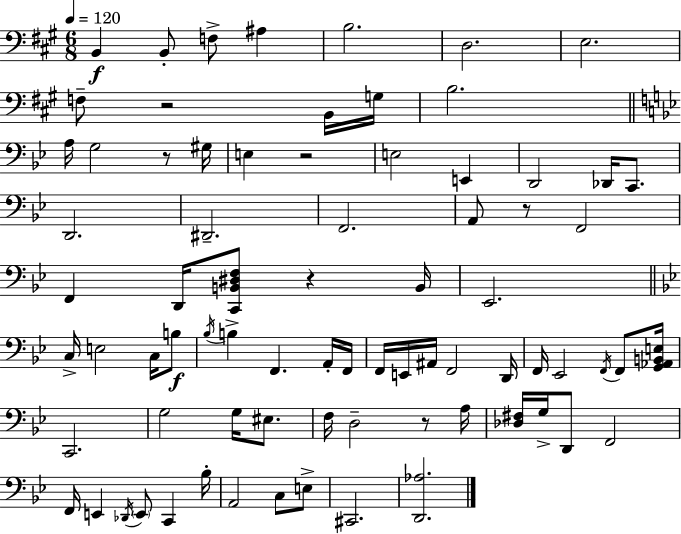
B2/q B2/e F3/e A#3/q B3/h. D3/h. E3/h. F3/e R/h B2/s G3/s B3/h. A3/s G3/h R/e G#3/s E3/q R/h E3/h E2/q D2/h Db2/s C2/e. D2/h. D#2/h. F2/h. A2/e R/e F2/h F2/q D2/s [C2,B2,D#3,F3]/e R/q B2/s Eb2/h. C3/s E3/h C3/s B3/e {Bb3/s} B3/q F2/q. A2/s F2/s F2/s E2/s A#2/s F2/h D2/s F2/s Eb2/h {F2/s} F2/e [G2,Ab2,B2,E3]/s C2/h. G3/h G3/s E#3/e. F3/s D3/h R/e A3/s [Db3,F#3]/s G3/s D2/e F2/h F2/s E2/q {Db2/s} E2/e C2/q Bb3/s A2/h C3/e E3/e C#2/h. [D2,Ab3]/h.